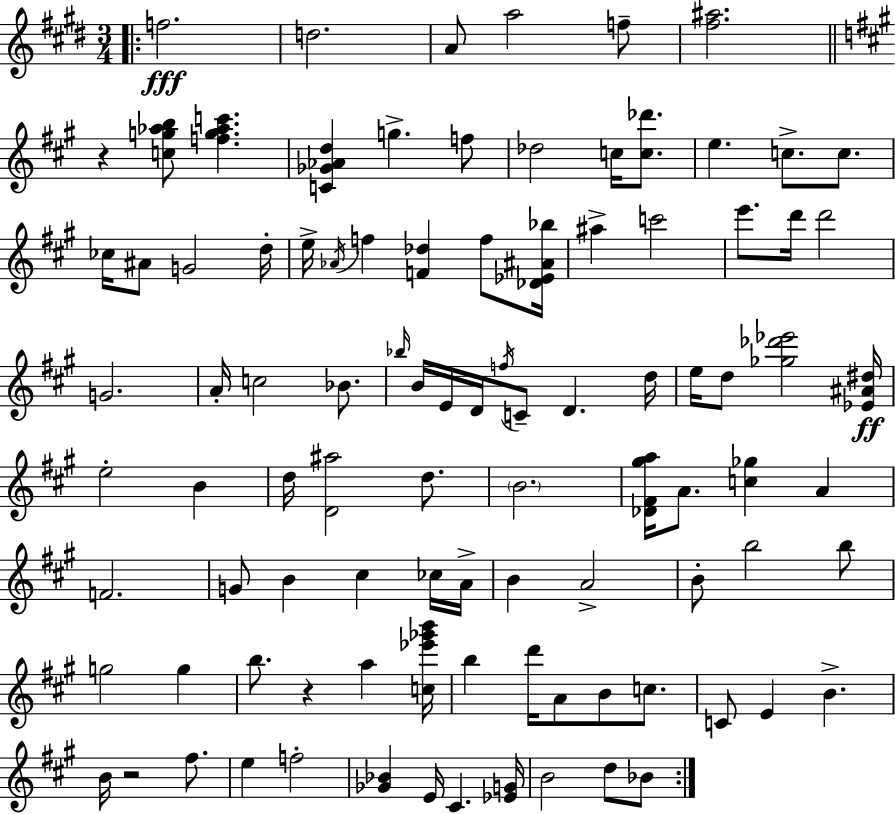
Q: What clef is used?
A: treble